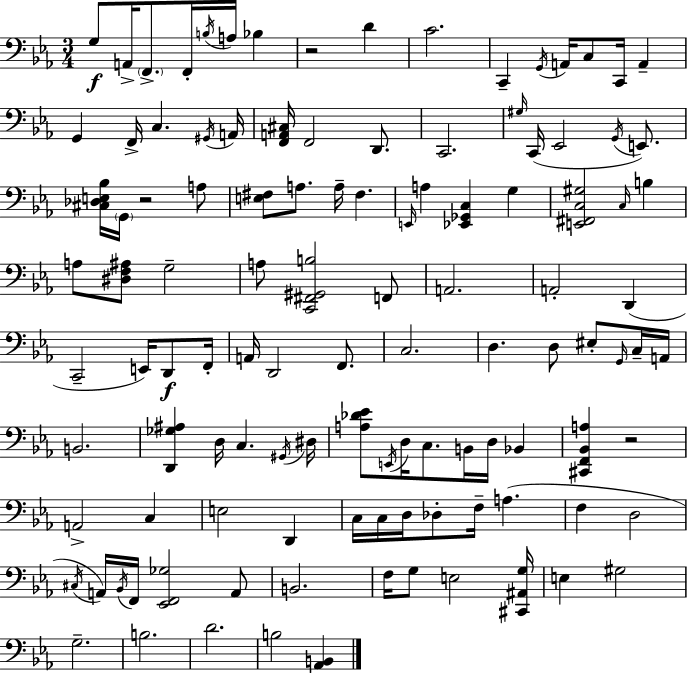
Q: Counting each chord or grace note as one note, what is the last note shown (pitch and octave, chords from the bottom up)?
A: [Ab2,B2]